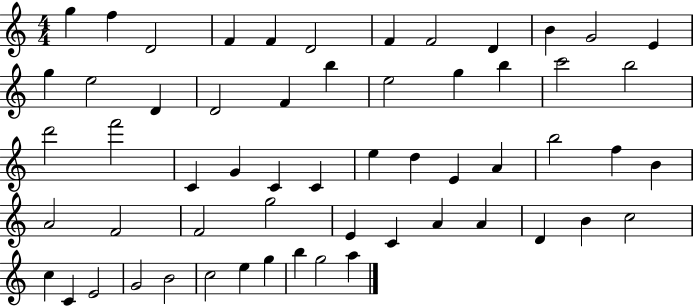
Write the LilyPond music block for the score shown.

{
  \clef treble
  \numericTimeSignature
  \time 4/4
  \key c \major
  g''4 f''4 d'2 | f'4 f'4 d'2 | f'4 f'2 d'4 | b'4 g'2 e'4 | \break g''4 e''2 d'4 | d'2 f'4 b''4 | e''2 g''4 b''4 | c'''2 b''2 | \break d'''2 f'''2 | c'4 g'4 c'4 c'4 | e''4 d''4 e'4 a'4 | b''2 f''4 b'4 | \break a'2 f'2 | f'2 g''2 | e'4 c'4 a'4 a'4 | d'4 b'4 c''2 | \break c''4 c'4 e'2 | g'2 b'2 | c''2 e''4 g''4 | b''4 g''2 a''4 | \break \bar "|."
}